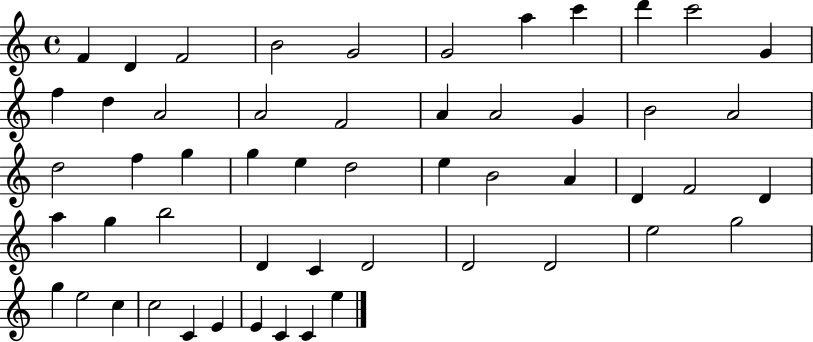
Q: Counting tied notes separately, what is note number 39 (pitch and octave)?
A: D4